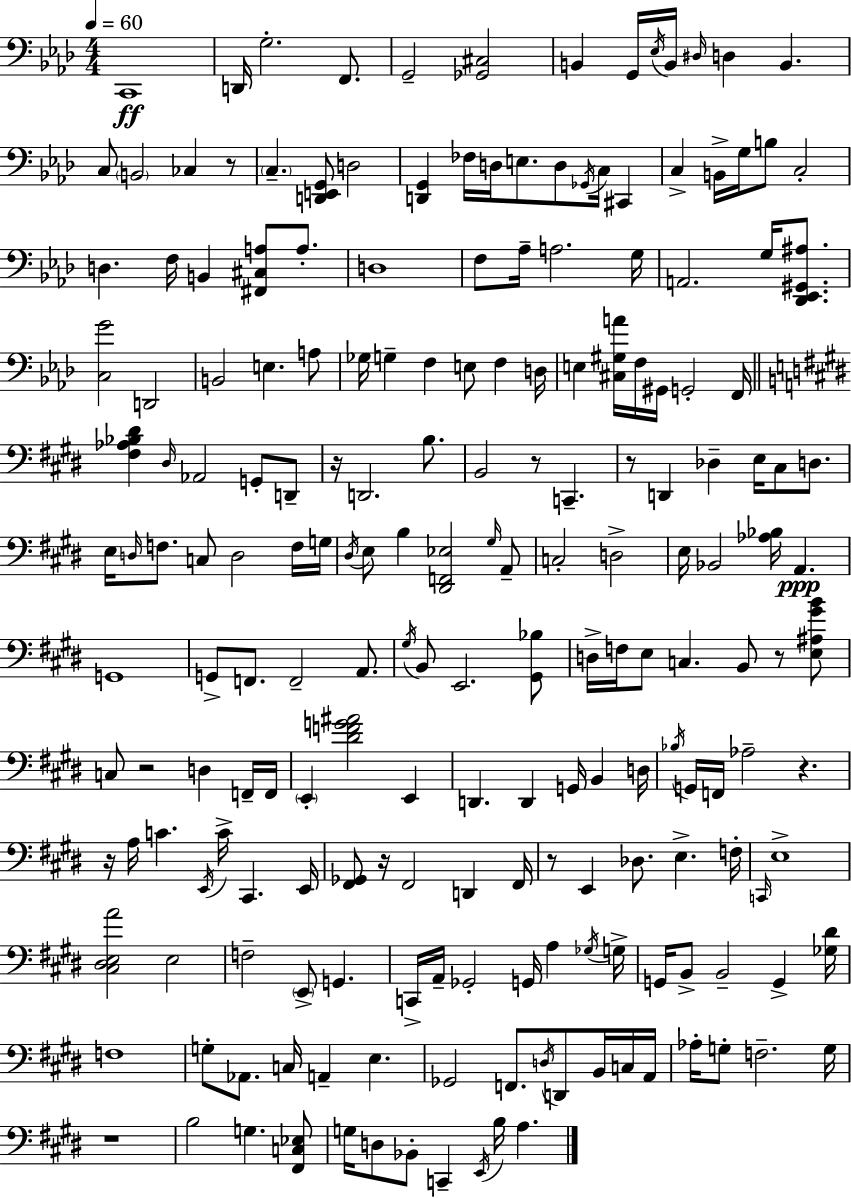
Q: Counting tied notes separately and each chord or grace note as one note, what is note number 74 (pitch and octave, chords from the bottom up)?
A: E3